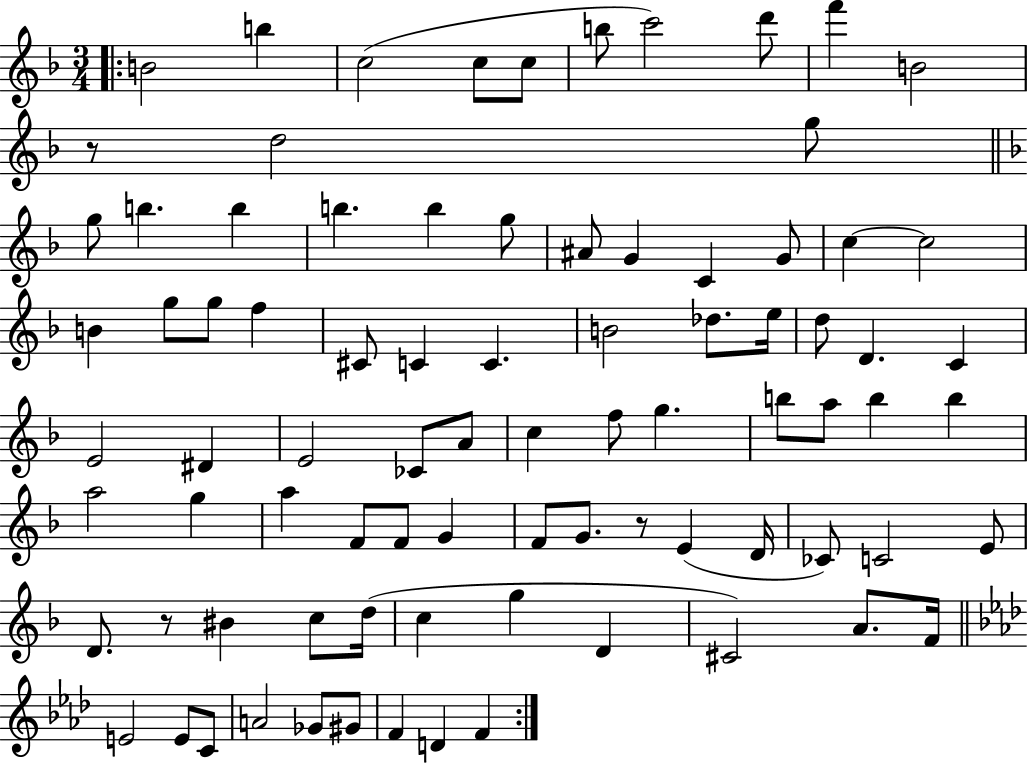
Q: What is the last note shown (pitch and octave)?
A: F4